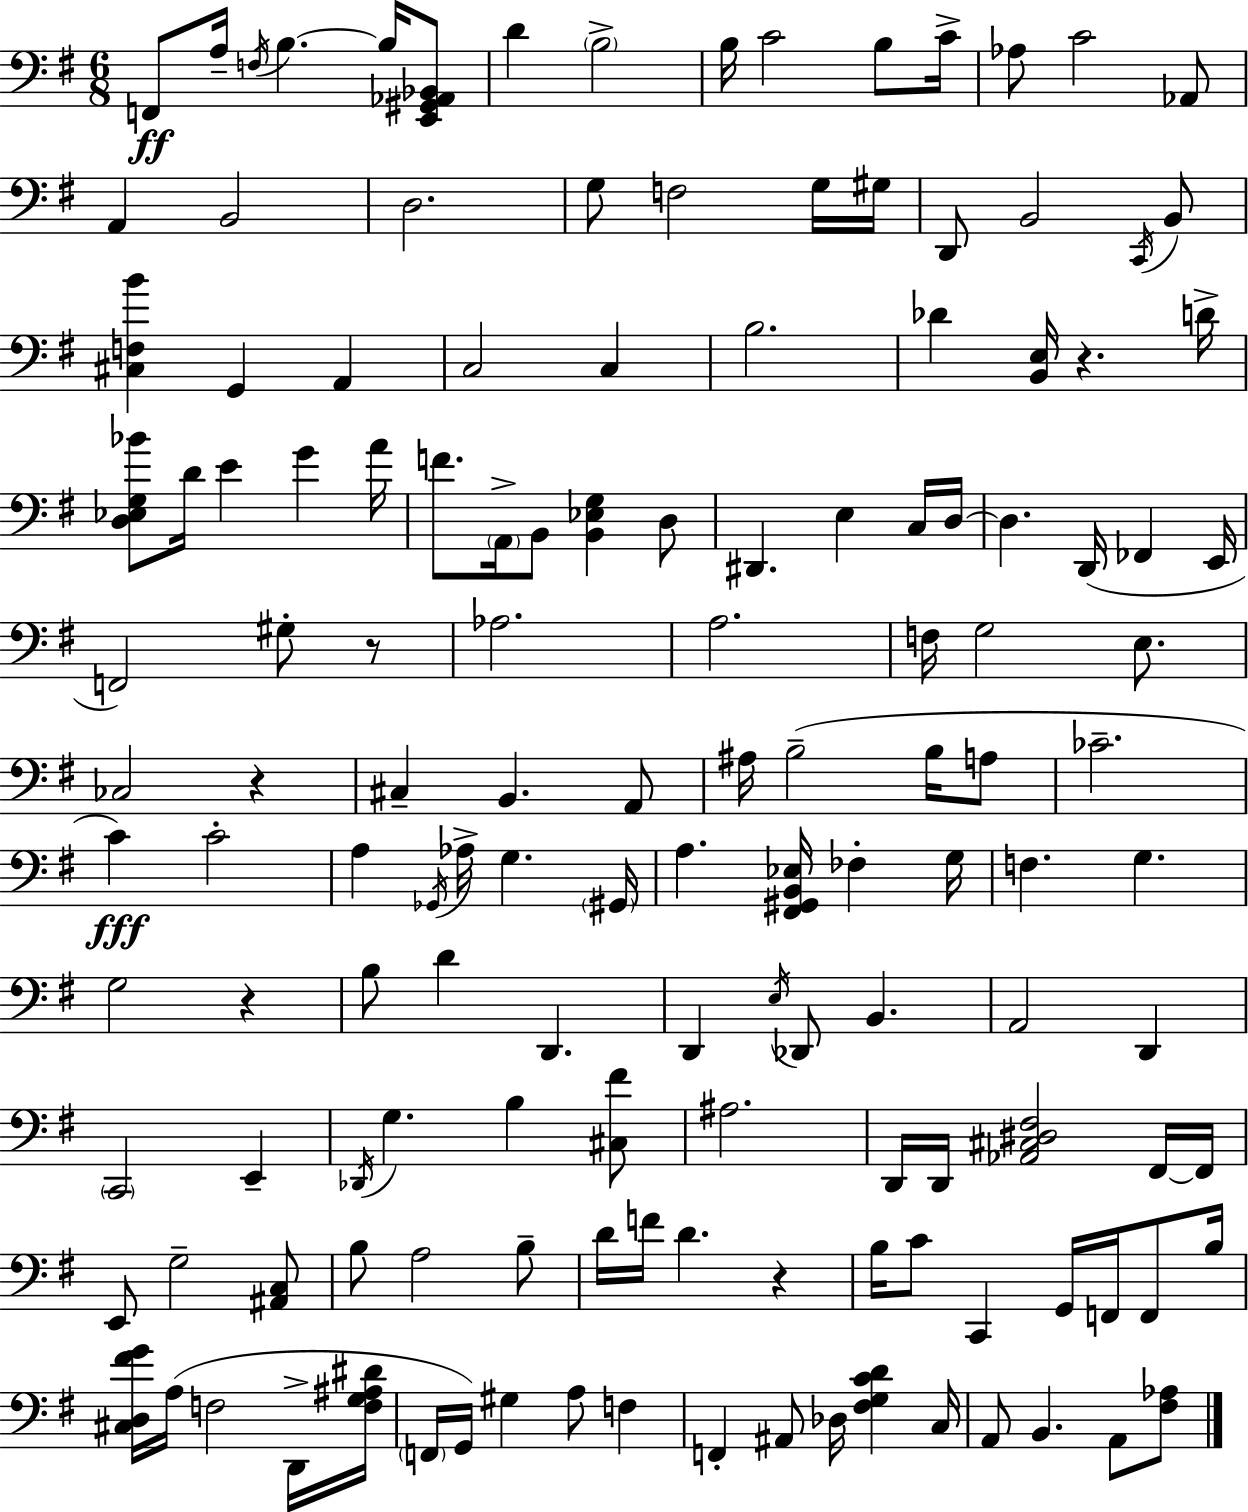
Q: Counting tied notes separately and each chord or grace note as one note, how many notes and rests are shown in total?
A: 144